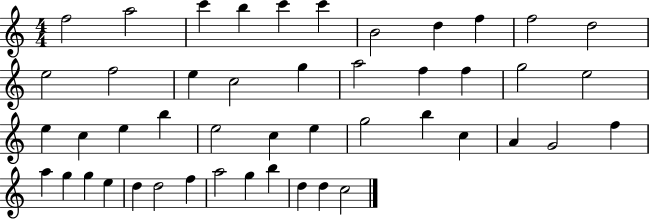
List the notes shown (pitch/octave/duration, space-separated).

F5/h A5/h C6/q B5/q C6/q C6/q B4/h D5/q F5/q F5/h D5/h E5/h F5/h E5/q C5/h G5/q A5/h F5/q F5/q G5/h E5/h E5/q C5/q E5/q B5/q E5/h C5/q E5/q G5/h B5/q C5/q A4/q G4/h F5/q A5/q G5/q G5/q E5/q D5/q D5/h F5/q A5/h G5/q B5/q D5/q D5/q C5/h